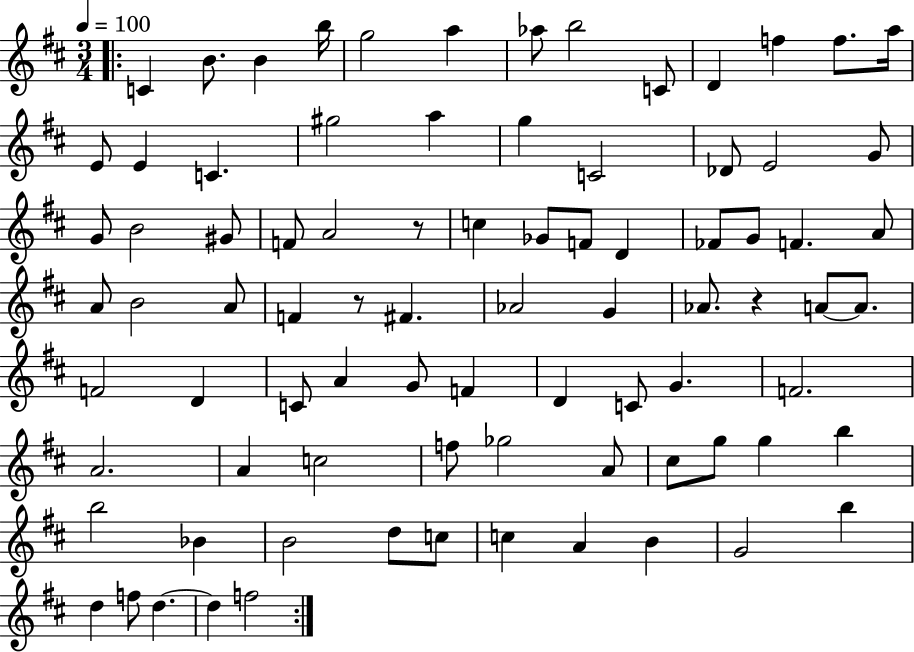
C4/q B4/e. B4/q B5/s G5/h A5/q Ab5/e B5/h C4/e D4/q F5/q F5/e. A5/s E4/e E4/q C4/q. G#5/h A5/q G5/q C4/h Db4/e E4/h G4/e G4/e B4/h G#4/e F4/e A4/h R/e C5/q Gb4/e F4/e D4/q Fb4/e G4/e F4/q. A4/e A4/e B4/h A4/e F4/q R/e F#4/q. Ab4/h G4/q Ab4/e. R/q A4/e A4/e. F4/h D4/q C4/e A4/q G4/e F4/q D4/q C4/e G4/q. F4/h. A4/h. A4/q C5/h F5/e Gb5/h A4/e C#5/e G5/e G5/q B5/q B5/h Bb4/q B4/h D5/e C5/e C5/q A4/q B4/q G4/h B5/q D5/q F5/e D5/q. D5/q F5/h